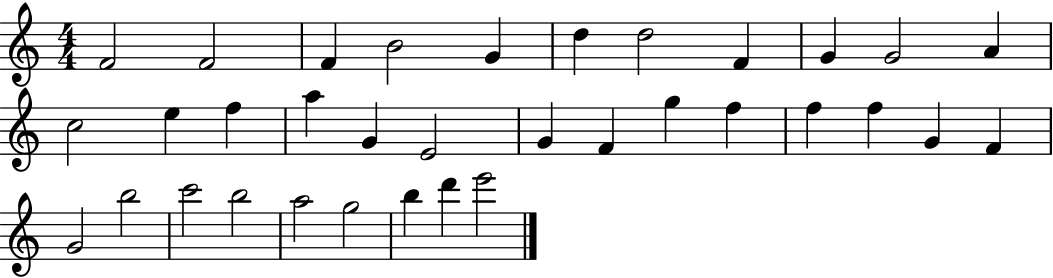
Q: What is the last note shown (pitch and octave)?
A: E6